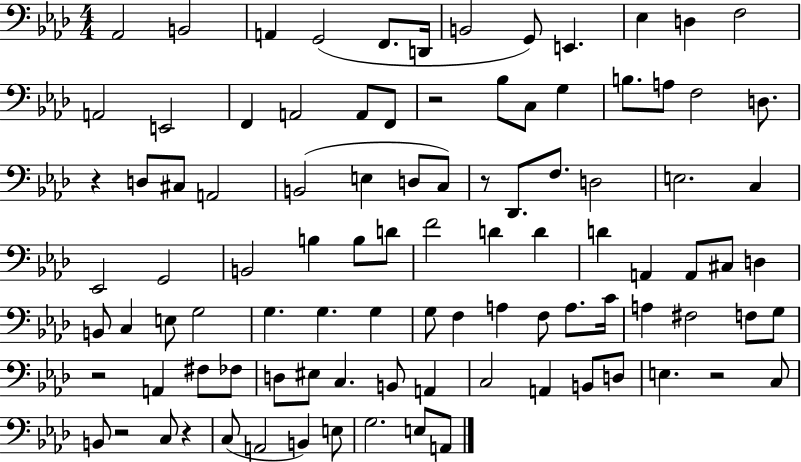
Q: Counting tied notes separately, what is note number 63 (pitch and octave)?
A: A3